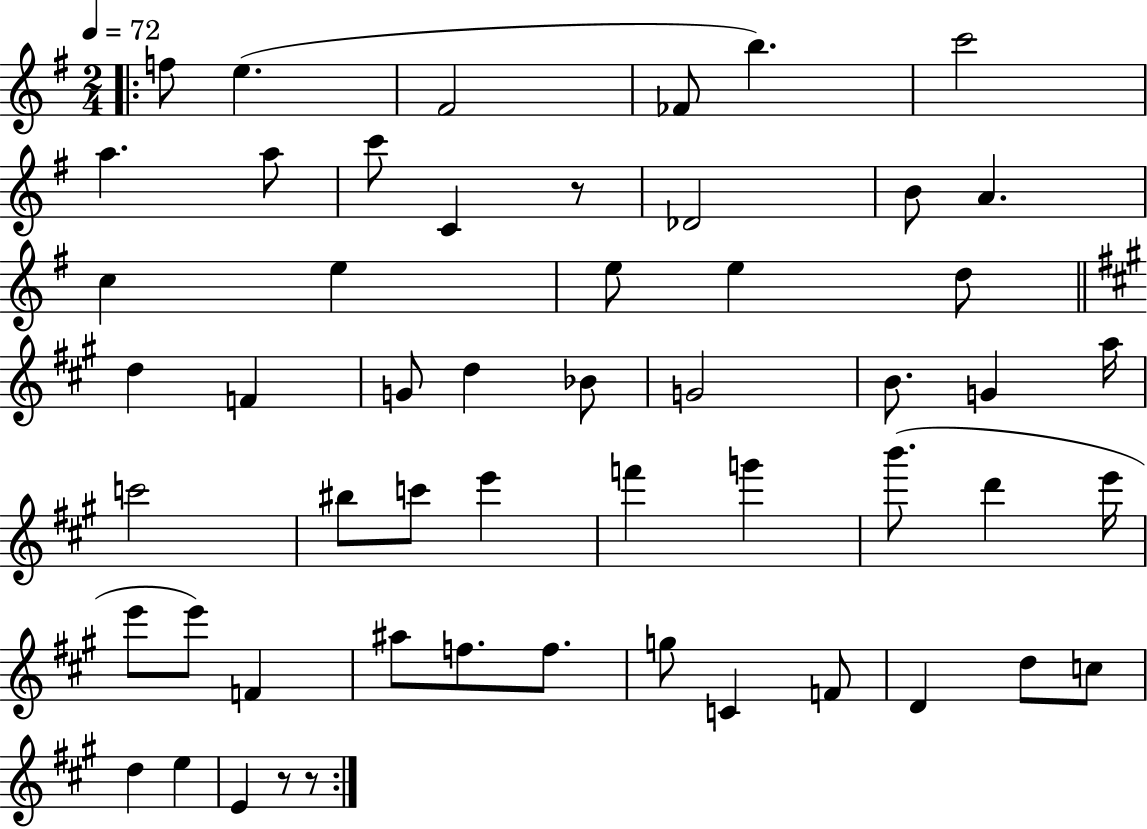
F5/e E5/q. F#4/h Fb4/e B5/q. C6/h A5/q. A5/e C6/e C4/q R/e Db4/h B4/e A4/q. C5/q E5/q E5/e E5/q D5/e D5/q F4/q G4/e D5/q Bb4/e G4/h B4/e. G4/q A5/s C6/h B#5/e C6/e E6/q F6/q G6/q B6/e. D6/q E6/s E6/e E6/e F4/q A#5/e F5/e. F5/e. G5/e C4/q F4/e D4/q D5/e C5/e D5/q E5/q E4/q R/e R/e